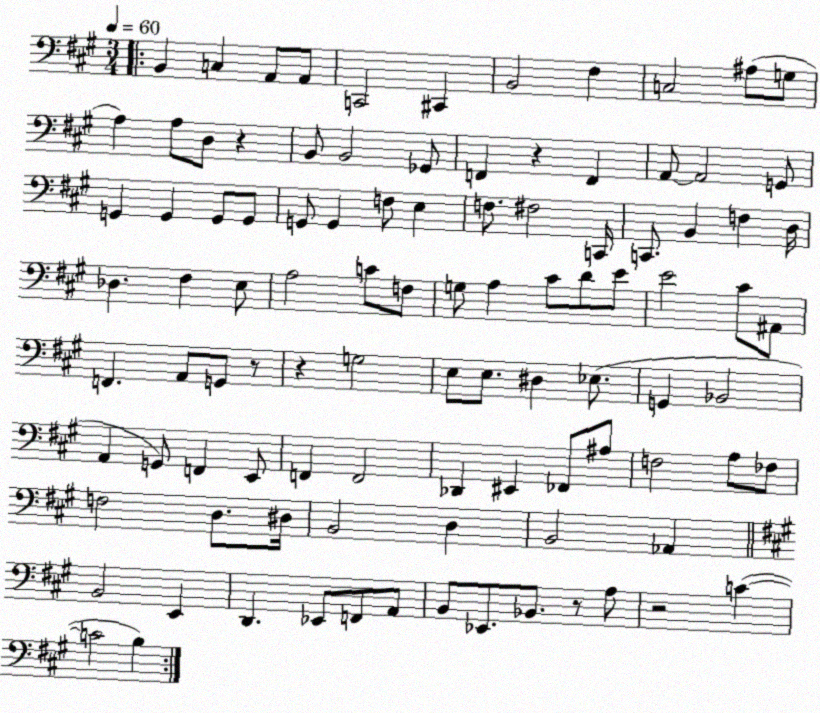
X:1
T:
M:3/4
L:1/8
Q:1/4=60
K:A clef=bass
|: B,,2 =C,2 A,, A,, | =C,,4 ^C,,2 | B,,4 F,2 | =C,4 (^A, =G, |
A,2) A, D, z2 | B,, B,,4 _G,, | =F,,2 z2 =F,,2 | A,,- A,,4 =G,, |
=G,,2 =G,,2 =G,, =G,, | =G,, =G,,2 =F, E,2 | =F,3/2 ^F,4 =C,,/2 | =C,,3/2 B,,2 =F,2 D,/2 |
_D,3 F,2 E, | A,4 =C =F, | =G, A,2 C D E | E4 C ^A,, |
=F,,3 A,, =G,, z | z2 =G,4 | E, E,3/2 ^D,2 (_E,3/2 | =G,,2 _B,,4 |
A,,2 =G,,) =F,,2 E,, | =F,,2 =F,,4 | _D,,2 ^E,,2 _F,, ^A, | =F,4 A, _F, |
=F,4 D,3/2 ^D,/2 | B,,4 D,2 | B,,4 _A,,2 ||
K:A clef=bass
B,,4 E,,2 | D,,3 _E,, =F,, A,, | B,, _E,,3/2 _B,,3/2 z A, | z4 (=C2- |
=C4 B,2) :|